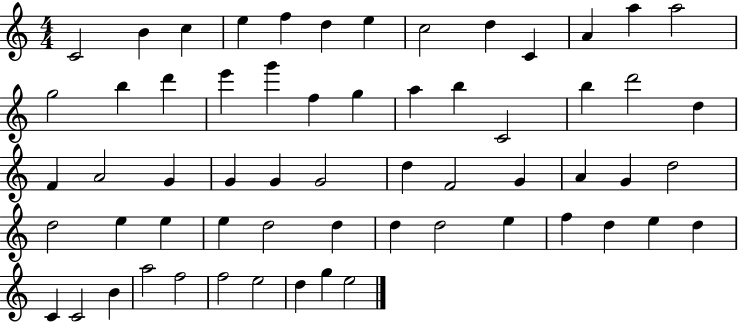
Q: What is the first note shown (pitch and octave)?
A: C4